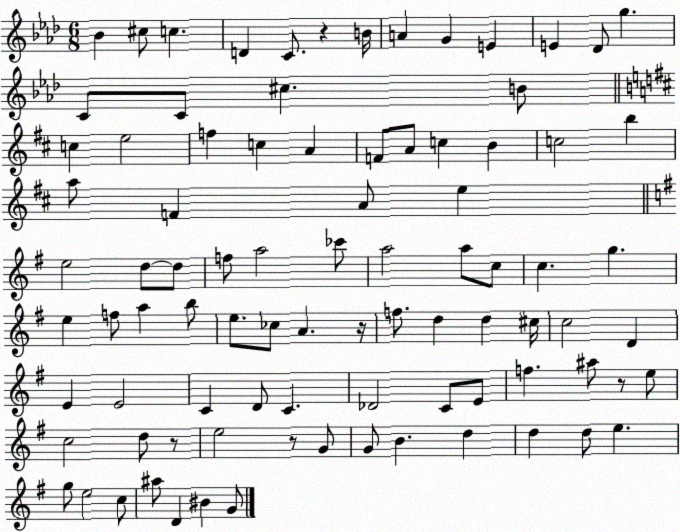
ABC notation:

X:1
T:
M:6/8
L:1/8
K:Ab
B2 ^c =c3 | =D2 C3/2 z2 =B/2 | =A2 G2 =E2 | =E2 D g3 |
C C ^c3 =B ||
K:D
=c2 e4 | =f2 =c2 A2 | =F A =c2 B2 | =c4 b2 |
a =F2 A e2 ||
K:Em
e4 d- d | =f a4 _c' | a4 a c | c3 g3 |
e2 =f a2 b | e3/2 _c A3 z/2 | =f3/2 d2 d2 ^c/2 | c4 D2 |
E2 E4 | C2 D C3 | _D4 C E | =f3 ^a z e |
c4 d z | e4 z G | G B3 d2 | d2 d e3 |
g e4 c | ^a D2 ^B2 G |]